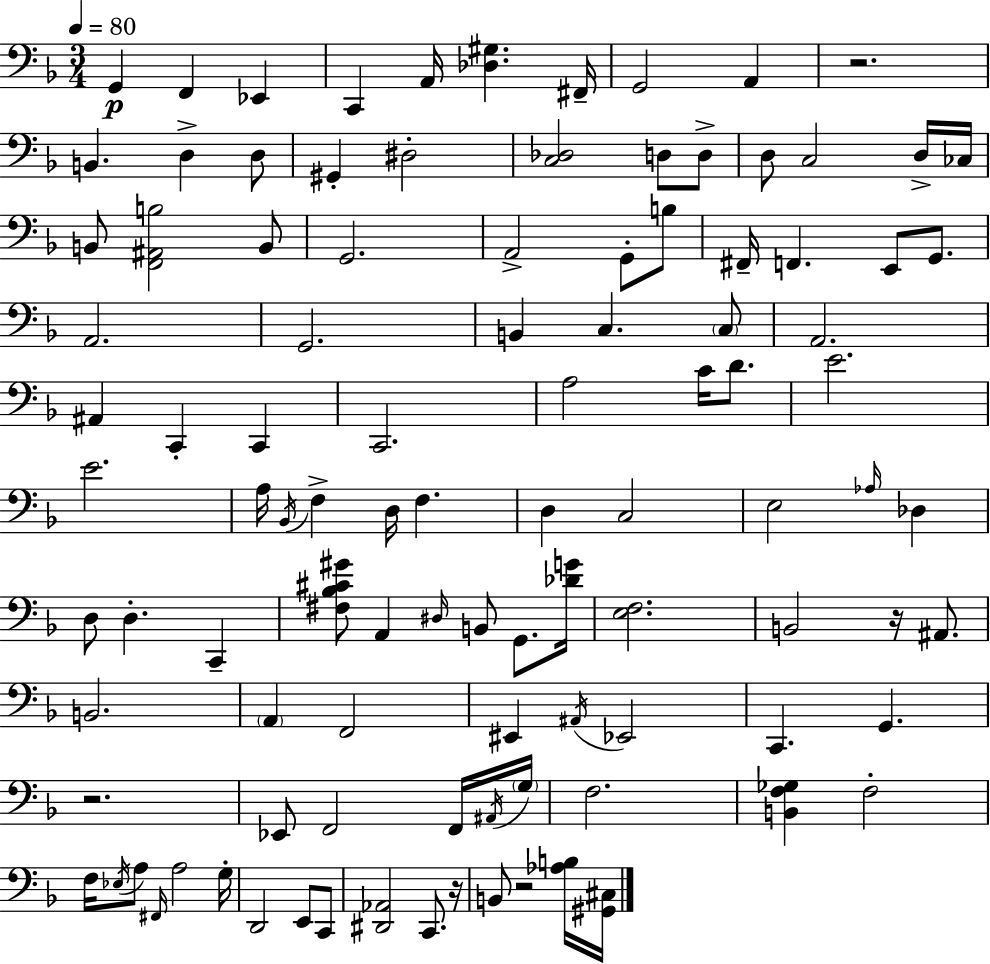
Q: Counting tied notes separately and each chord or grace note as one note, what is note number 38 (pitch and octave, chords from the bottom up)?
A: A2